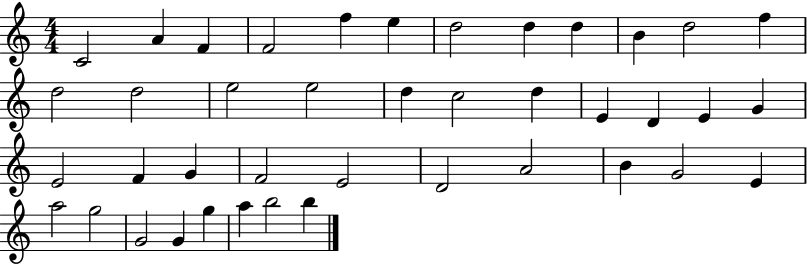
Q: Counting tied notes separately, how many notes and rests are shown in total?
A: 41